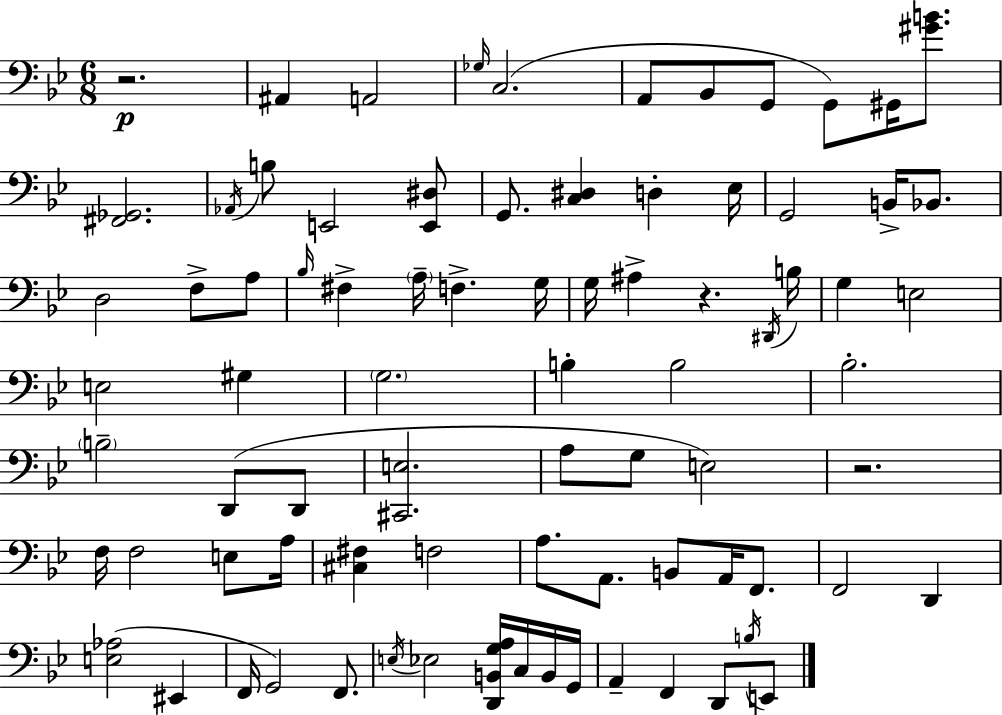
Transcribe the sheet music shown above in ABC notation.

X:1
T:
M:6/8
L:1/8
K:Bb clef=bass
!p!z6 | ^A,,2 =A,,4 | {_G,/2} (C,6 | A,, B,, G,, G,,) ^G,,/2 [^G=B]3/2 |
[^F,,_G,,]6 | {/_A,,/2} =B, =E,,4 [=E,,^D,] | G,,3/2 [C,^D,]2 .=D,2 E,/2 | G,,4 !accent!=B,,/2 _B,,3/2 |
D,4 !accent!F, A, | {B,/2} !accent!^F,2 !tenuto!A,/2 !accent!=F,3 G,/2 | G,/2 !accent!^A,2 z3 {/^D,,/2} =B,/2 | G,2 =E,4 |
=E,4 ^G,2 | G,6 | .=B,2 =B,4 | .B,6 |
!tenuto!=B,4 (D,, D,, | [^C,,=E,]6 | A, G, =E,4) | z6 |
F,/2 F,4 =E, A,/2 | [^C,^F,]2 =F,4 | A,3/2 A,,3/2 =B,, A,,/2 F,,3/2 | F,,4 D,,2 |
([=E,_A,]4 ^E,,2 | F,,/2 G,,4) F,,3/2 | {/=E,/2} _E,4 [D,,=B,,G,A,]/2 C,/2 =B,,/2 G,,/2 | !tenuto!A,,2 F,,2 D,, {/=B,/2} =E,, |]